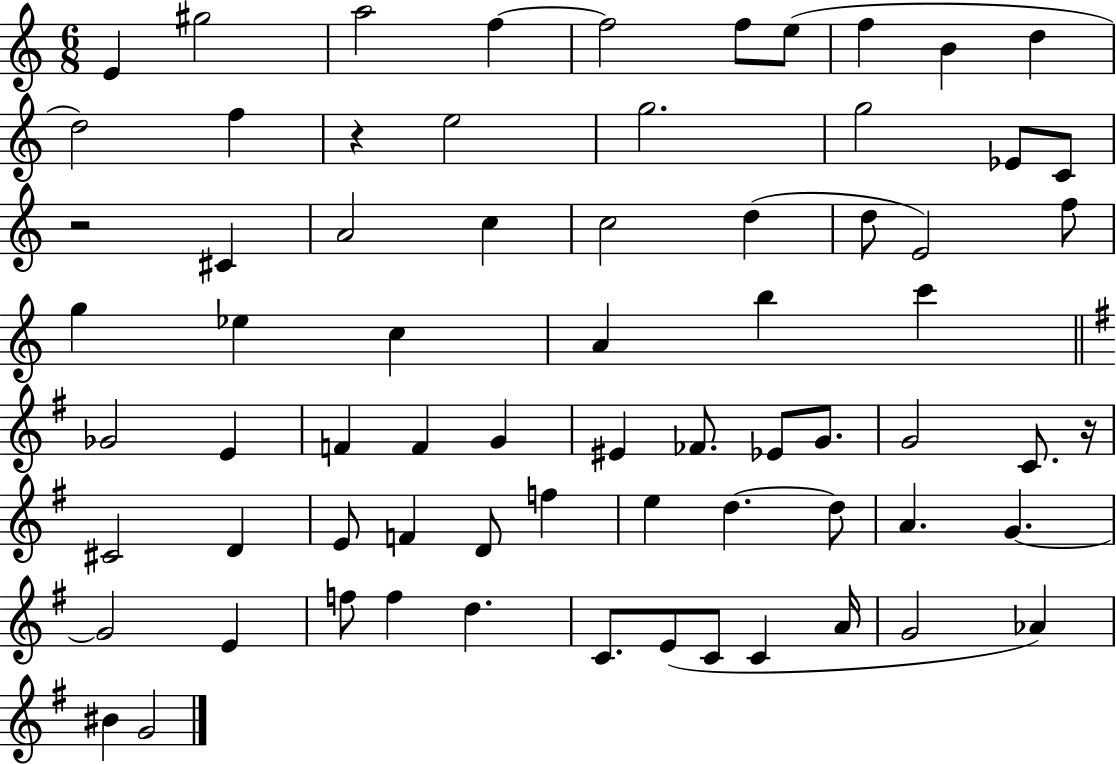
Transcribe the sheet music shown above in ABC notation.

X:1
T:
M:6/8
L:1/8
K:C
E2 ^g4 | a4 f2- | f4 f (e | f2 B2 d2 |
d4) f2 | z2 e4 | g6 | g4 _E C |
z4 ^C2 | A4 c2 | c4 (d2 | d E4) f |
g2 _e2 c2 | A2 b2 c'2 ||
K:G
_G4 E2 | =F2 =F2 G2 | ^E2 _F3/2 _E G3/2 | G4 C3/2 z/2 |
^C4 D2 | E =F2 D =f2 | e2 d3- d | A3 G3- |
G4 E2 | =f =f2 d3 | C3/2 (E C C2 A/2 | G4 _A2) |
^B2 G4 |]